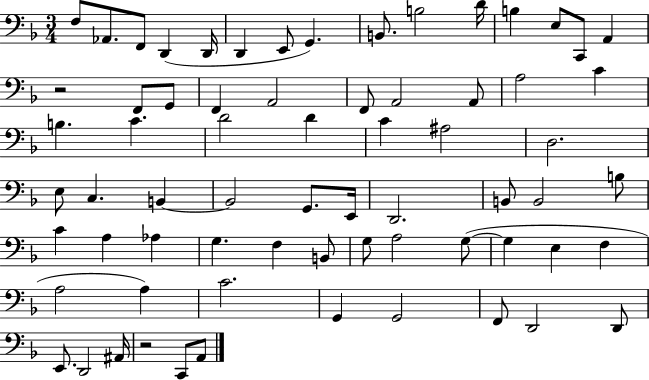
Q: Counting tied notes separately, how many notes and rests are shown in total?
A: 68